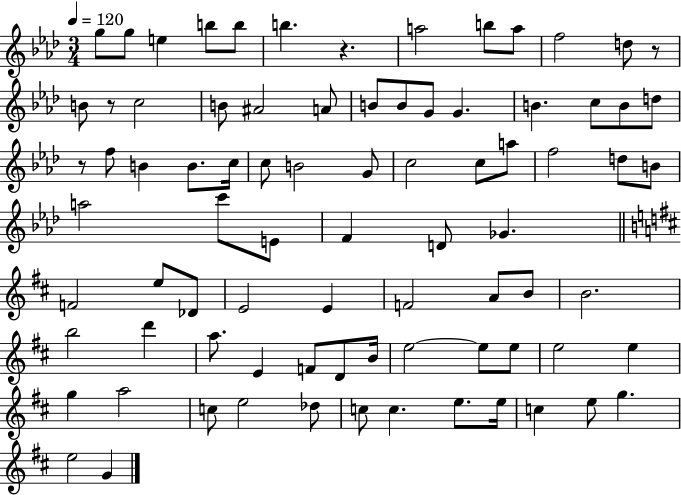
X:1
T:
M:3/4
L:1/8
Q:1/4=120
K:Ab
g g =e2 =b =b | =b3 z3 | =a4 =b =a | f4 =d z |
=B z c4 | =B ^A4 =A | =B =B G G3 | =B3 c =B =d |
z f =B2 =B3/2 c/2 | c =B4 G | c4 c =a | f4 =d =B |
=a4 c' =E | F2 =D _G3 ||
K:D
=F4 e _D | E4 E2 | =F4 A B | B6 |
b4 d'2 | a3/2 E2 =F D B/2 | e4- e e | e4 e2 |
g2 a4 | =c e4 _d | =c =c3 e3/2 e/2 | =c2 e g3 |
e4 G2 |]